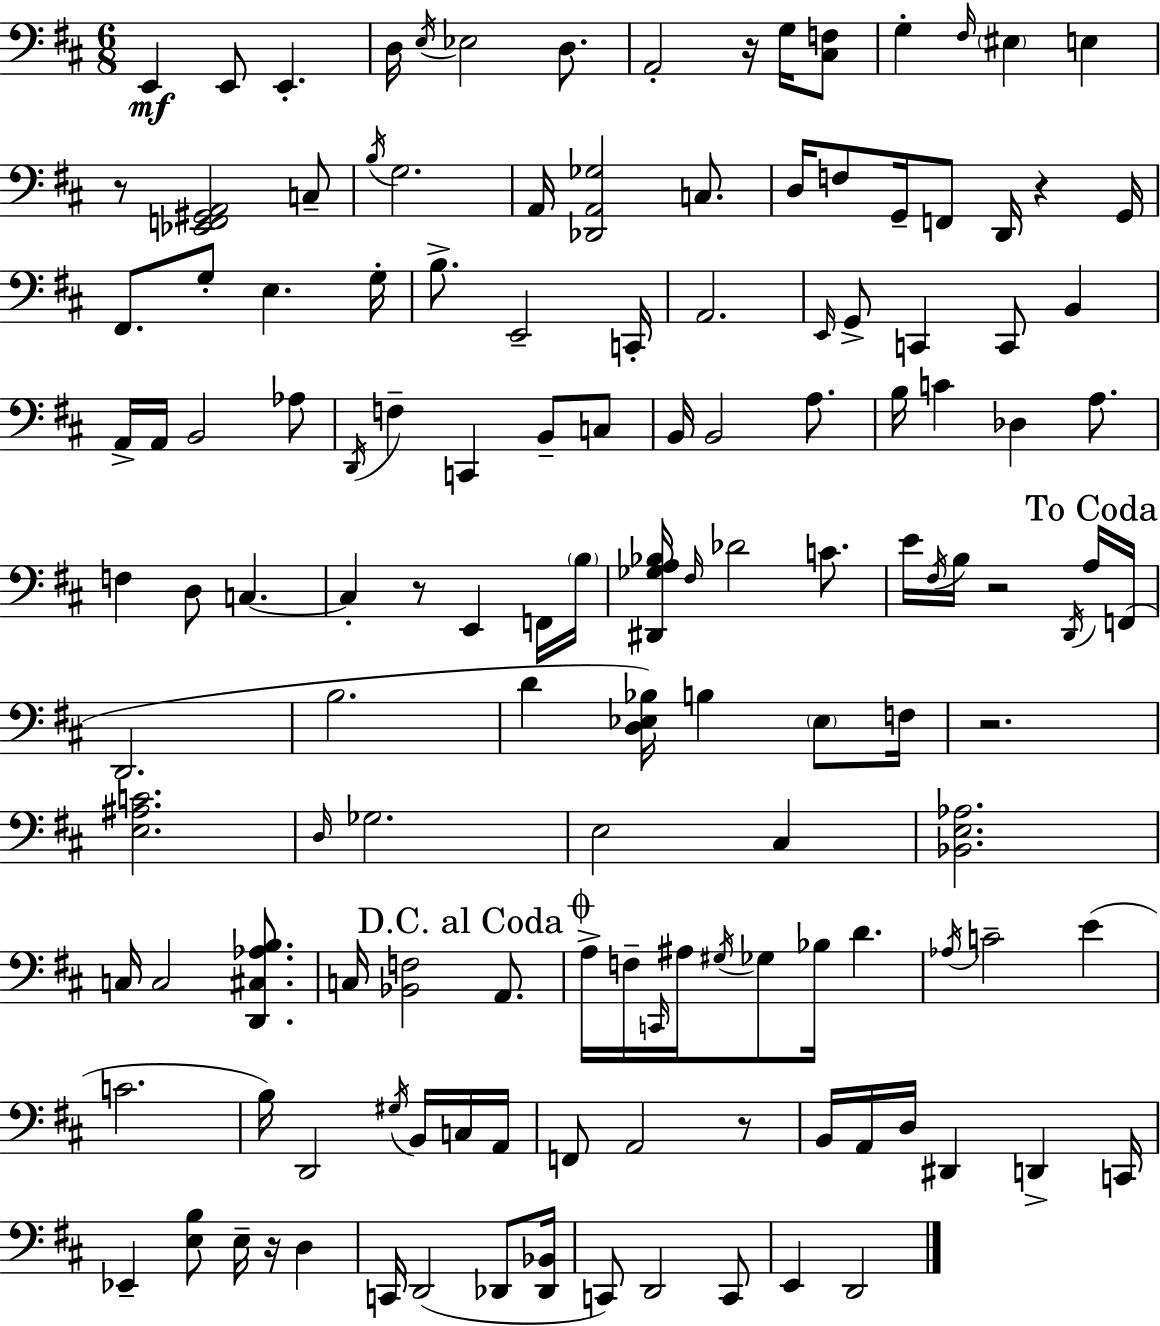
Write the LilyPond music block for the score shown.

{
  \clef bass
  \numericTimeSignature
  \time 6/8
  \key d \major
  e,4\mf e,8 e,4.-. | d16 \acciaccatura { e16 } ees2 d8. | a,2-. r16 g16 <cis f>8 | g4-. \grace { fis16 } \parenthesize eis4 e4 | \break r8 <ees, f, gis, a,>2 c8-- | \acciaccatura { b16 } g2. | a,16 <des, a, ges>2 c8. | d16 f8 g,16-- f,8 d,16 r4 g,16 | \break fis,8. g8-. e4. g16-. | b8.-> e,2-- c,16-. | a,2. | \grace { e,16 } g,8-> c,4 c,8 b,4 | \break a,16-> a,16 b,2 aes8 | \acciaccatura { d,16 } f4-- c,4 b,8-- c8 | b,16 b,2 a8. | b16 c'4 des4 a8. | \break f4 d8 c4.~ | c4-. r8 e,4 f,16 \parenthesize b16 | <dis, ges a bes>16 \grace { fis16 } des'2 c'8. | e'16 \acciaccatura { fis16 } b16 r2 \acciaccatura { d,16 } a16 f,16( | \break \once \override Score.RehearsalMark.break-visibility = #begin-of-line-invisible \once \override Score.RehearsalMark.self-alignment-X = #RIGHT \mark "To Coda" d,2. | b2. | d'4 <d ees bes>16) b4 \parenthesize ees8 f16 | r2. | \break <e ais c'>2. | \grace { d16 } ges2. | e2 cis4 | <bes, e aes>2. | \break c16 c2 <d, cis aes b>8. | c16 <bes, f>2 a,8. | \once \override Score.RehearsalMark.break-visibility = #begin-of-line-invisible \once \override Score.RehearsalMark.self-alignment-X = #RIGHT \mark "D.C. al Coda" <>^\markup { \musicglyph "scripts.coda" } a16-> f16-- \grace { c,16 } ais16 \acciaccatura { gis16 } ges8 bes16 d'4. | \acciaccatura { aes16 } c'2-- e'4( | \break c'2. | b16) d,2 \acciaccatura { gis16 } b,16 c16 a,16 | f,8 a,2 r8 | b,16 a,16 d16 dis,4 d,4-> c,16 | \break ees,4-- <e b>8 e16-- r16 d4 | c,16 d,2( des,8 <des, bes,>16 | c,8) d,2 c,8 | e,4 d,2 | \break \bar "|."
}